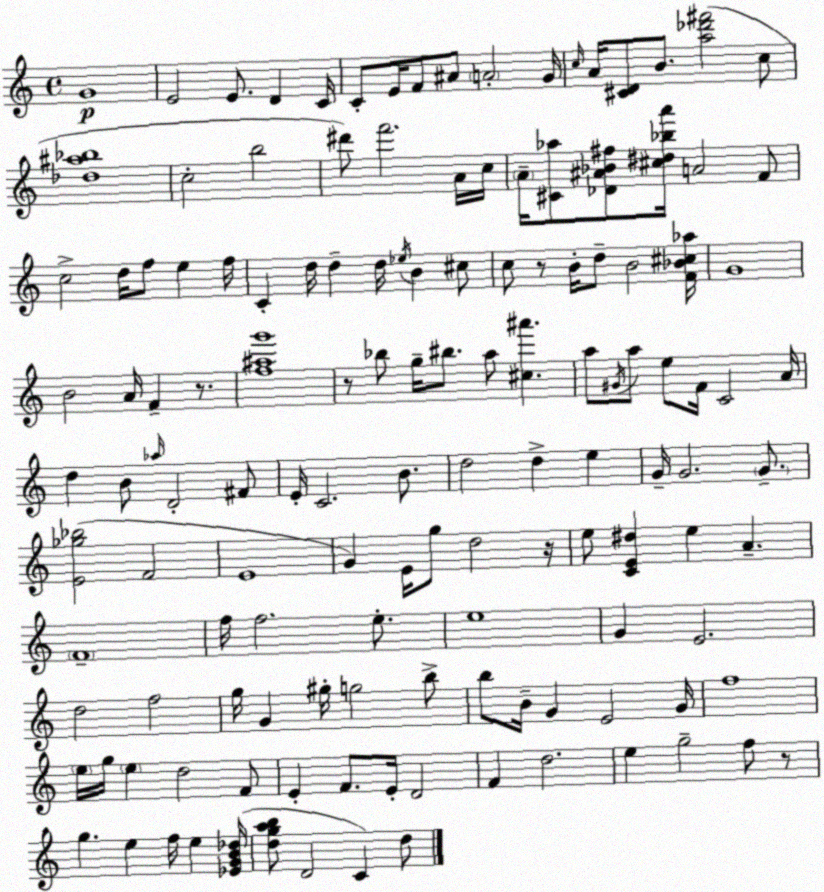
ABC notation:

X:1
T:
M:C
L:1/8
K:C
!p!G8 | E4 E3/2 D2 C/2 | .C E/2 F ^A .=A4 G/2 | {c/2} A/2 [^CD] B3/2 ([a_d'^f']4 =c |
[_d^a_b]8 | .c4 b4 | ^d') f'6 A/2 c/2 | !tenuto!A/2 [^C_a] [_D^A_B^f] [^c^d_b=a']/2 =A4 =F |
!accent!c4 d/2 f e2 f/2 | .C2 d/2 !tenuto!d2 d/2 {/_e/2} B2 ^c | c z .B/2 !tenuto!d B4 [F_B^c_a]/2 | G8 |
B4 A/2 !tenuto!F2 z3/2 | [f^ag']8 | z _b !tenuto!g/2 ^b3/2 a [^c^a']3 | a {/^G/2} a e F/2 C4 A/2 |
d2 B {_a/2} .D4 ^F | .E/2 C6 B3/2 | d4 !accent!d2 e2 | !tenuto!G/2 G6 !tenuto!G3/2 |
([E_g_b]4 F4 | E8 | G2) E/2 g d4 z/2 | e [CE^d]2 e2 !tenuto!A3 |
!tenuto!F8 | f/2 f6 .e3/2 | e8 | G2 E6 |
d4 f4 | g/2 G2 .^g/2 =g4 !accent!b | b !tenuto!B/2 G2 E4 G/2 | f8 |
e/2 g/2 e2 d4 F | .E2 F3/2 .E/2 D4 | F2 d6 | e2 !tenuto!g4 f z |
g3 e2 f/2 e2 ([_EGB_d]/2 | [dgab] D4 C2) d |]